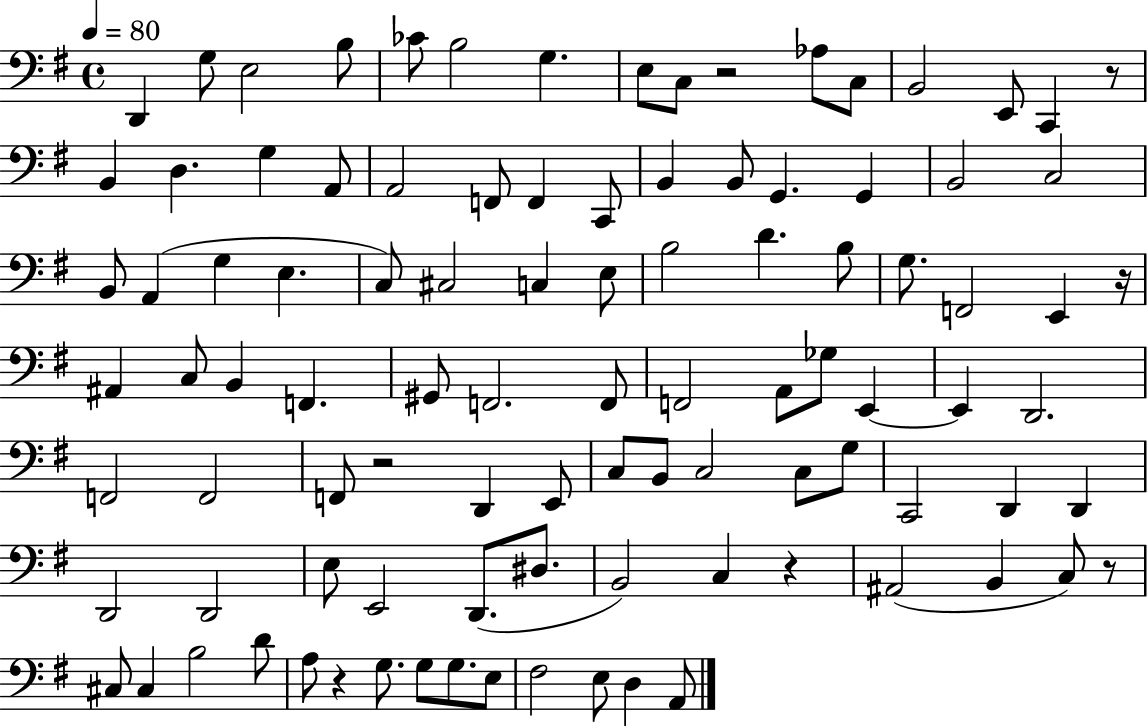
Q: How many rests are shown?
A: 7